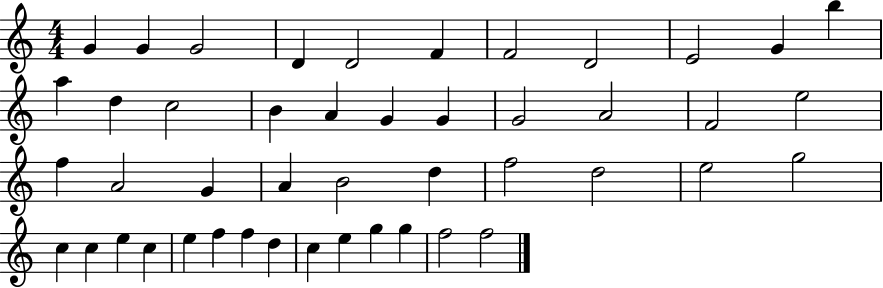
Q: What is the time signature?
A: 4/4